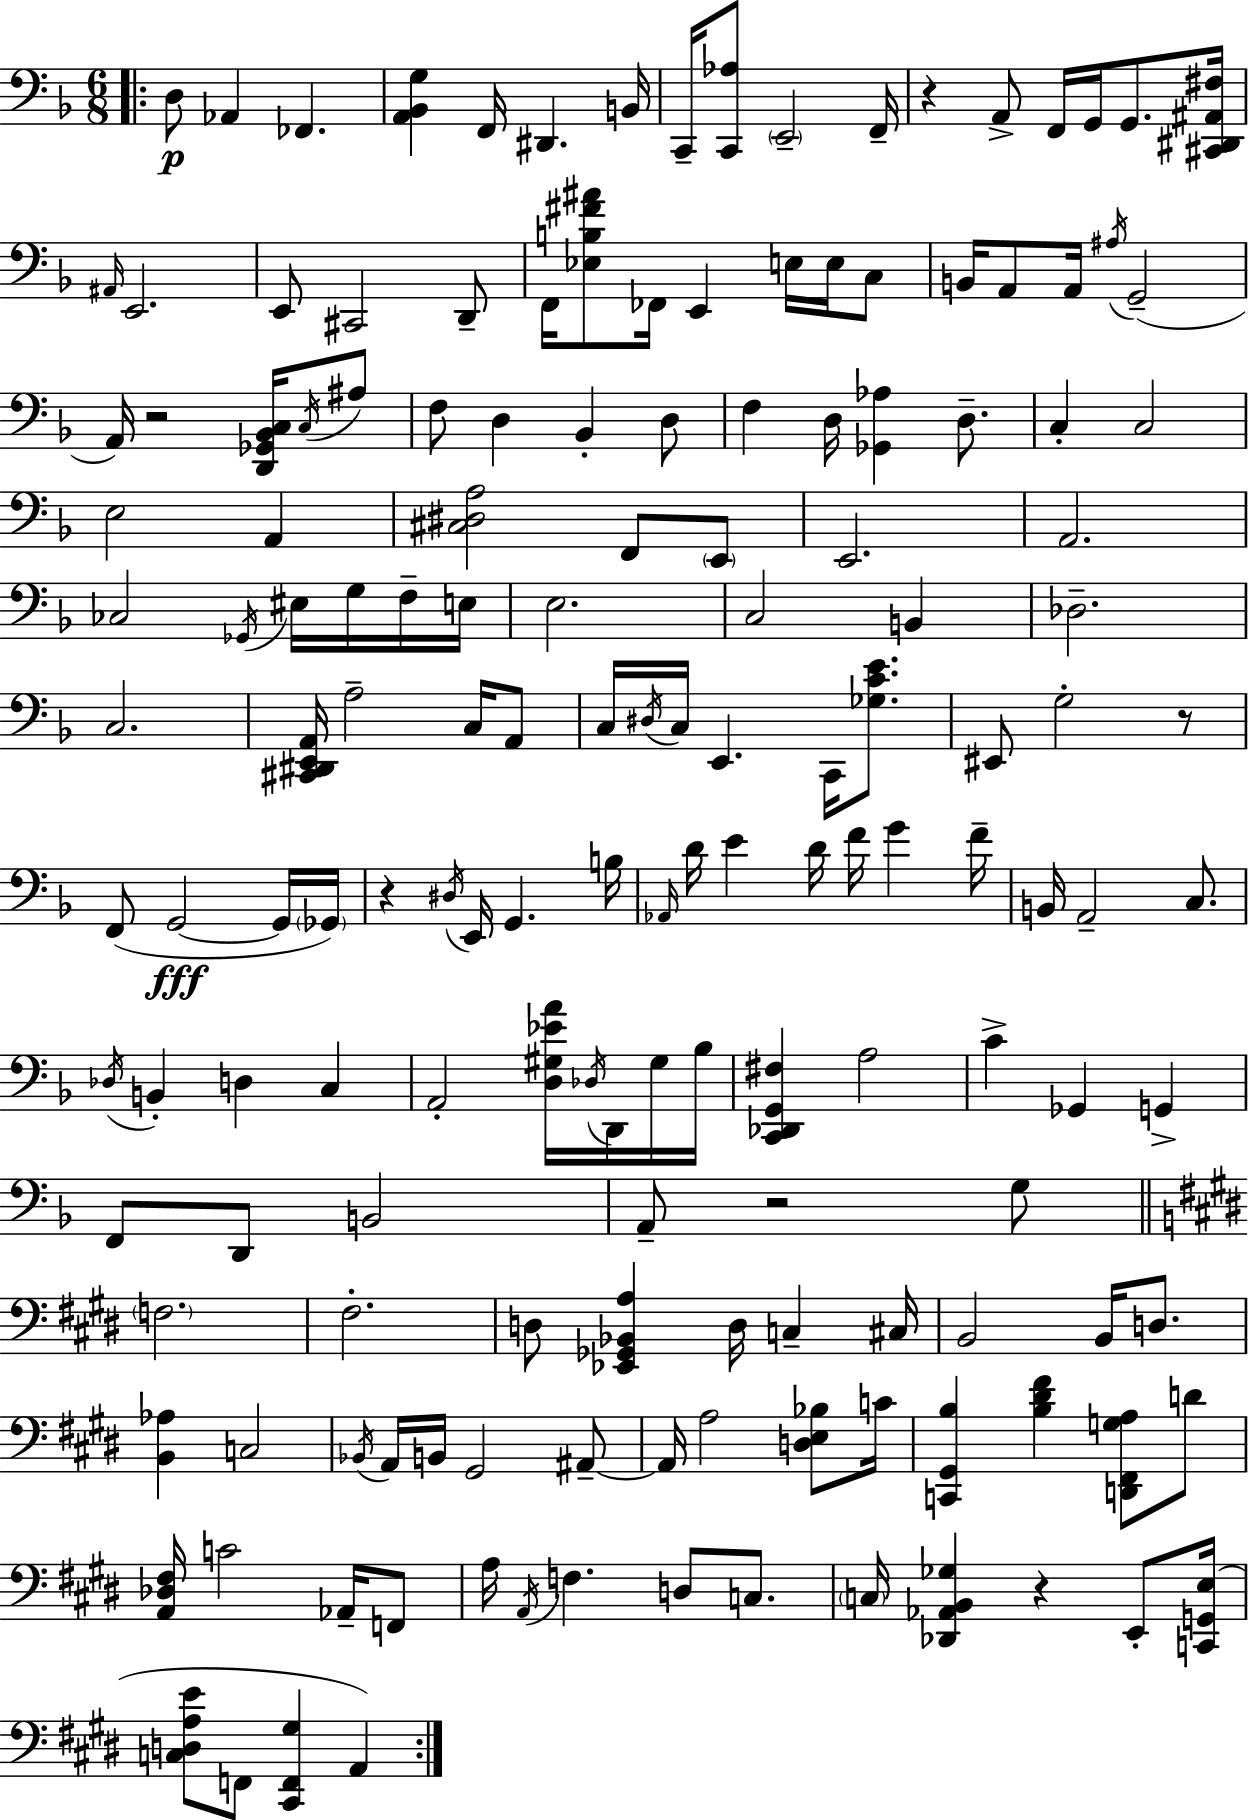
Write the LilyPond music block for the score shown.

{
  \clef bass
  \numericTimeSignature
  \time 6/8
  \key f \major
  \repeat volta 2 { \bar ".|:" d8\p aes,4 fes,4. | <a, bes, g>4 f,16 dis,4. b,16 | c,16-- <c, aes>8 \parenthesize e,2-- f,16-- | r4 a,8-> f,16 g,16 g,8. <cis, dis, ais, fis>16 | \break \grace { ais,16 } e,2. | e,8 cis,2 d,8-- | f,16 <ees b fis' ais'>8 fes,16 e,4 e16 e16 c8 | b,16 a,8 a,16 \acciaccatura { ais16 }( g,2-- | \break a,16) r2 <d, ges, bes, c>16 \acciaccatura { c16 } ais8 | f8 d4 bes,4-. d8 | f4 d16 <ges, aes>4 d8.-- | c4-. c2 | \break e2 a,4 | <cis dis a>2 f,8 \parenthesize e,8 | e,2. | a,2. | \break ces2 \acciaccatura { ges,16 } eis16 g16 f16-- e16 | e2. | c2 b,4 | des2.-- | \break c2. | <cis, dis, e, a,>16 a2-- c16 a,8 | c16 \acciaccatura { dis16 } c16 e,4. c,16 <ges c' e'>8. | eis,8 g2-. r8 | \break f,8( g,2~\fff g,16 \parenthesize ges,16) | r4 \acciaccatura { dis16 } e,16 g,4. b16 | \grace { aes,16 } d'16 e'4 d'16 f'16 g'4 f'16-- | b,16 a,2-- c8. | \break \acciaccatura { des16 } b,4-. d4 c4 | a,2-. <d gis ees' a'>16 \acciaccatura { des16 } d,16 gis16 bes16 | <c, des, g, fis>4 a2 | c'4-> ges,4 g,4-> | \break f,8 d,8 b,2 | a,8-- r2 g8 | \bar "||" \break \key e \major \parenthesize f2. | fis2.-. | d8 <ees, ges, bes, a>4 d16 c4-- cis16 | b,2 b,16 d8. | \break <b, aes>4 c2 | \acciaccatura { bes,16 } a,16 b,16 gis,2 ais,8--~ | ais,16 a2 <d e bes>8 c'16 | <c, gis, b>4 <b dis' fis'>4 <d, fis, g a>8 d'8 | \break <a, des fis>16 c'2 aes,16-- f,8 | a16 \acciaccatura { a,16 } f4. d8 c8. | \parenthesize c16 <des, aes, b, ges>4 r4 e,8-. <c, g, e>16( | <c d a e'>8 f,8 <cis, f, gis>4 a,4) | \break }
}